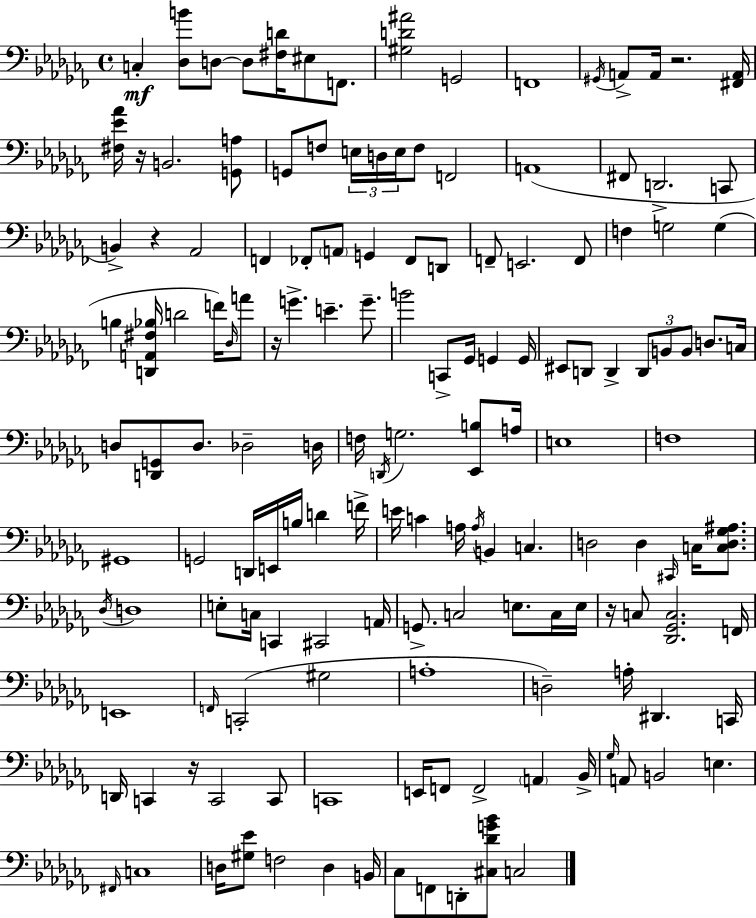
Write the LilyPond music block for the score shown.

{
  \clef bass
  \time 4/4
  \defaultTimeSignature
  \key aes \minor
  c4-.\mf <des b'>8 d8~ d8 <fis d'>16 eis8 f,8. | <gis d' ais'>2 g,2 | f,1 | \acciaccatura { gis,16 } a,8-> a,16 r2. <fis, a,>16 | \break <fis ees' aes'>16 r16 b,2. <g, a>8 | g,8 f8 \tuplet 3/2 { e16 d16 e16 } f8 f,2 | a,1( | fis,8 d,2.-> c,8 | \break b,4->) r4 aes,2 | f,4 fes,8-. \parenthesize a,8 g,4 fes,8 d,8 | f,8-- e,2. f,8 | f4 g2 g4( | \break b4 <d, a, fis bes>16 d'2 f'16) \grace { des16 } a'8 | r16 g'4.-> e'4.-- g'8.-- | b'2 c,8-> ges,16 g,4 g,16 | eis,8 d,8 d,4-> \tuplet 3/2 { d,8 b,8 b,8 } d8. c16 | \break d8 <d, g,>8 d8. des2-- d16 | f16 \acciaccatura { d,16 } g2. <ees, b>8 a16 | e1 | f1 | \break gis,1 | g,2 d,16 e,16 b16 d'4 f'16-> | e'16 c'4 a16 \acciaccatura { a16 } b,4 c4. | d2 d4 \grace { cis,16 } c16 <c d ges ais>8. | \break \acciaccatura { des16 } d1 | e8-. c16 c,4 cis,2 a,16 | g,8.-> c2 e8. c16 e16 | r16 c8 <des, ges, c>2. f,16 | \break e,1 | \grace { f,16 }( c,2-. gis2 | a1-. | d2--) a16-. dis,4. c,16 | \break d,16 c,4 r16 c,2 c,8 | c,1 | e,16 f,8 f,2-> \parenthesize a,4 bes,16-> | \grace { ges16 } a,8 b,2 e4. | \break \grace { fis,16 } c1 | d16 <gis ees'>8 f2 d4 b,16 | ces8 f,8 d,8-. <cis des' g' bes'>8 c2 | \bar "|."
}